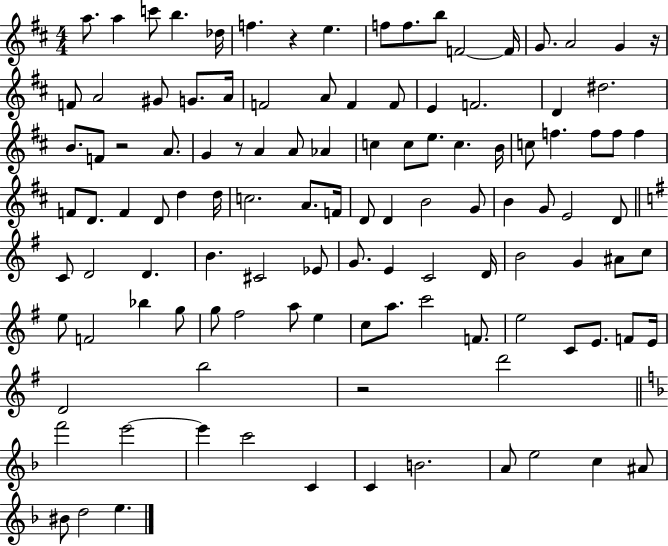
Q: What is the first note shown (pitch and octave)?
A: A5